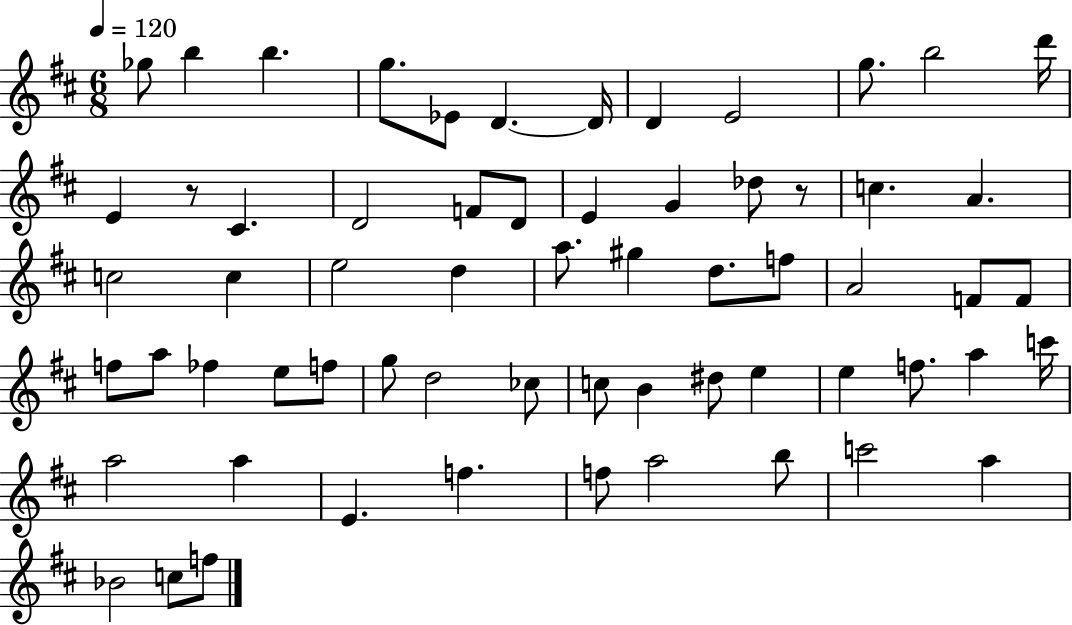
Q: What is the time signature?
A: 6/8